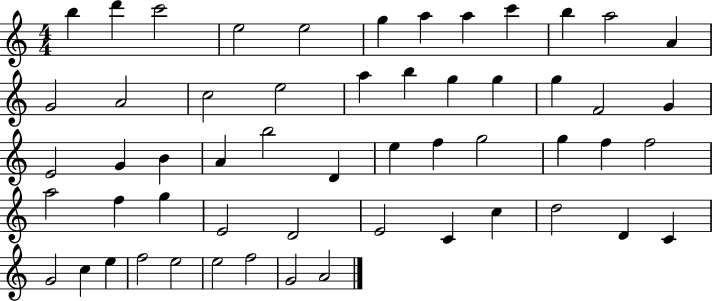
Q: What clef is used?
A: treble